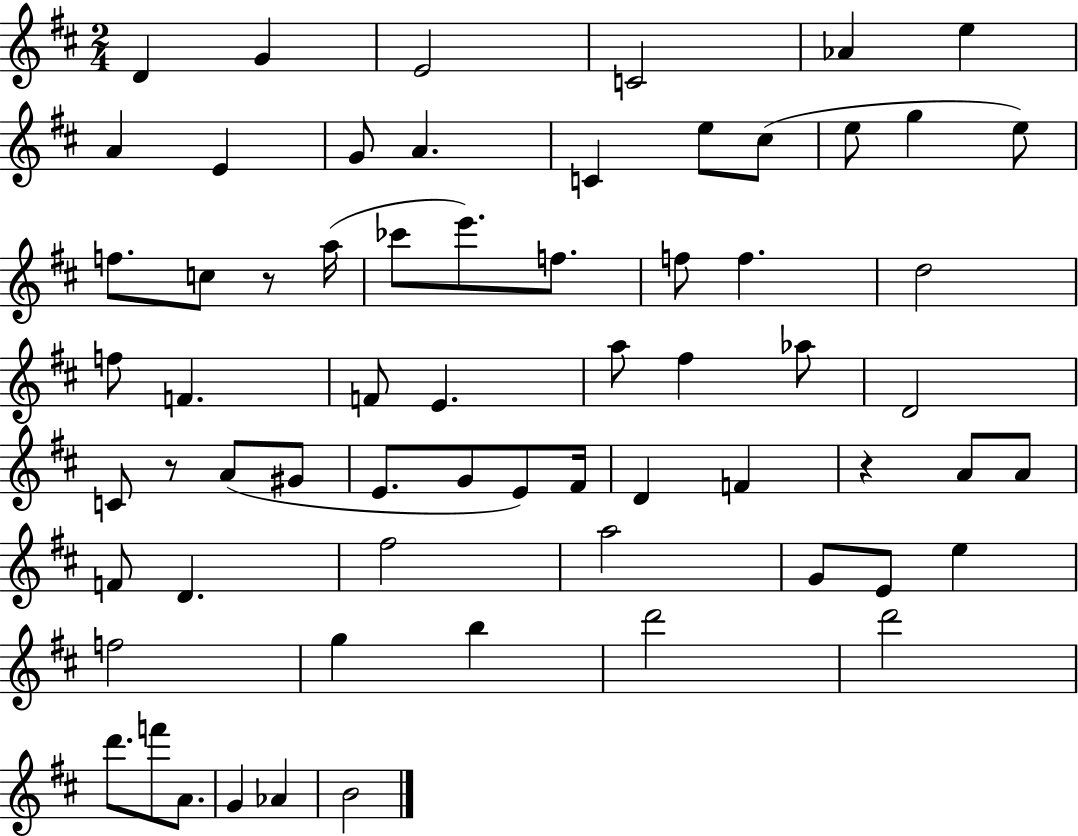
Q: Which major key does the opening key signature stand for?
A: D major